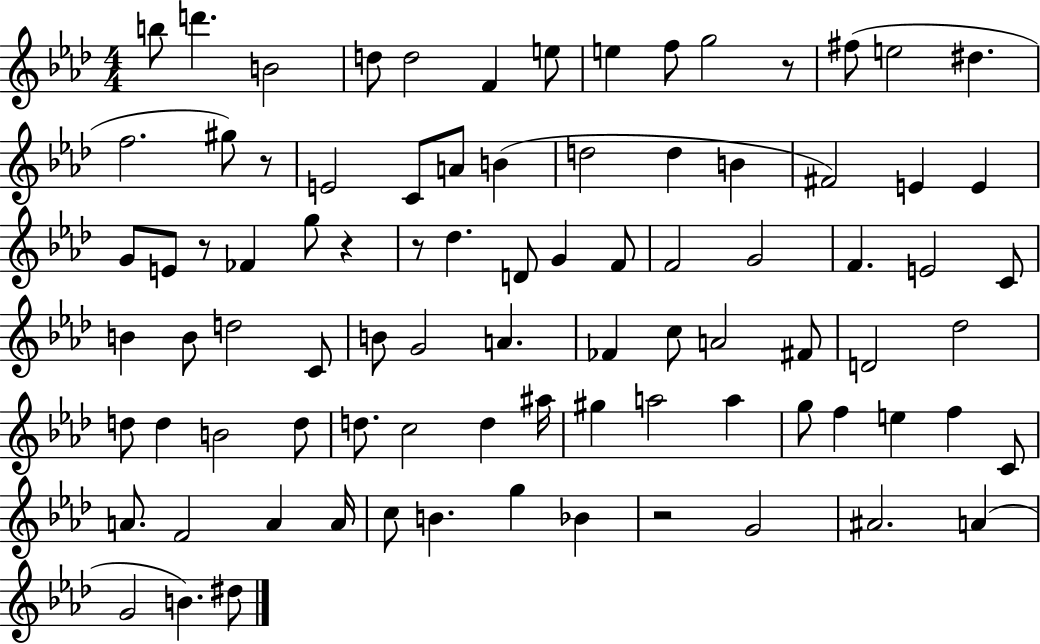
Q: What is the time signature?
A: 4/4